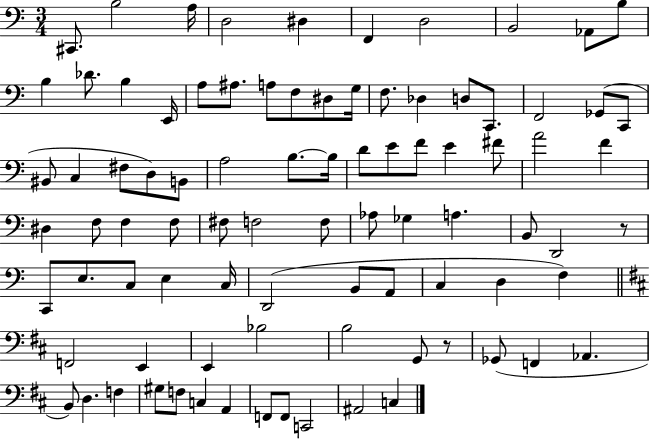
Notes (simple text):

C#2/e. B3/h A3/s D3/h D#3/q F2/q D3/h B2/h Ab2/e B3/e B3/q Db4/e. B3/q E2/s A3/e A#3/e. A3/e F3/e D#3/e G3/s F3/e. Db3/q D3/e C2/e. F2/h Gb2/e C2/e B#2/e C3/q F#3/e D3/e B2/e A3/h B3/e. B3/s D4/e E4/e F4/e E4/q F#4/e A4/h F4/q D#3/q F3/e F3/q F3/e F#3/e F3/h F3/e Ab3/e Gb3/q A3/q. B2/e D2/h R/e C2/e E3/e. C3/e E3/q C3/s D2/h B2/e A2/e C3/q D3/q F3/q F2/h E2/q E2/q Bb3/h B3/h G2/e R/e Gb2/e F2/q Ab2/q. B2/e D3/q. F3/q G#3/e F3/e C3/q A2/q F2/e F2/e C2/h A#2/h C3/q